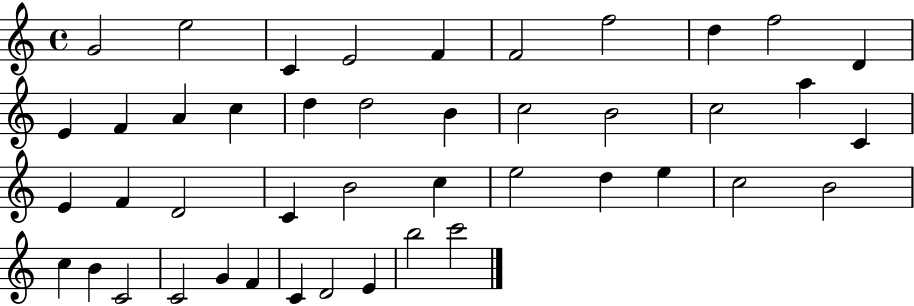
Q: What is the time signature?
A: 4/4